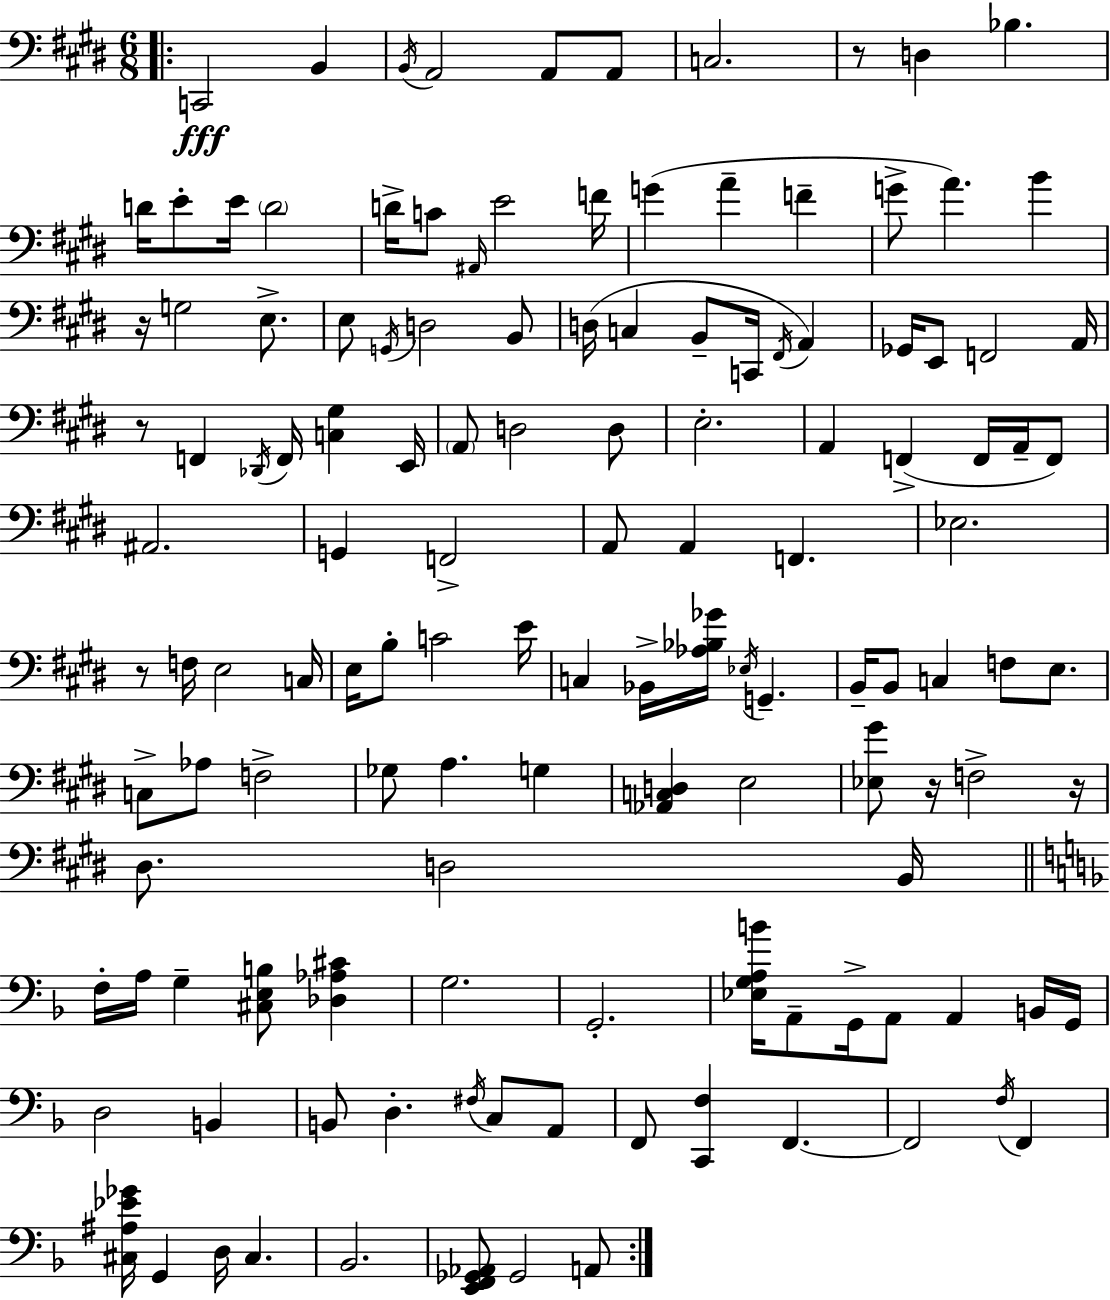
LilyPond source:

{
  \clef bass
  \numericTimeSignature
  \time 6/8
  \key e \major
  \repeat volta 2 { \bar ".|:" c,2\fff b,4 | \acciaccatura { b,16 } a,2 a,8 a,8 | c2. | r8 d4 bes4. | \break d'16 e'8-. e'16 \parenthesize d'2 | d'16-> c'8 \grace { ais,16 } e'2 f'16 | g'4( a'4-- f'4-- | g'8-> a'4.) b'4 | \break r16 g2 e8.-> | e8 \acciaccatura { g,16 } d2 b,8 | d16( c4 b,8-- c,16 \acciaccatura { fis,16 } a,4) | ges,16 e,8 f,2 a,16 | \break r8 f,4 \acciaccatura { des,16 } f,16 <c gis>4 e,16 | \parenthesize a,8 d2 d8 | e2.-. | a,4 f,4->( f,16 a,16-- f,8) | \break ais,2. | g,4 f,2-> | a,8 a,4 f,4. | ees2. | \break r8 f16 e2 c16 | e16 b8-. c'2 e'16 | c4 bes,16-> <aes bes ges'>16 \acciaccatura { ees16 } g,4.-- | b,16-- b,8 c4 f8 e8. | \break c8-> aes8 f2-> | ges8 a4. g4 | <aes, c d>4 e2 | <ees gis'>8 r16 f2-> r16 | \break dis8. d2 b,16 | \bar "||" \break \key f \major f16-. a16 g4-- <cis e b>8 <des aes cis'>4 | g2. | g,2.-. | <ees g a b'>16 a,8-- g,16-> a,8 a,4 b,16 g,16 | \break d2 b,4 | b,8 d4.-. \acciaccatura { fis16 } c8 a,8 | f,8 <c, f>4 f,4.~ | f,2 \acciaccatura { f16 } f,4 | \break <cis ais ees' ges'>16 g,4 d16 cis4. | bes,2. | <e, f, ges, aes,>8 ges,2 a,8 | }
}